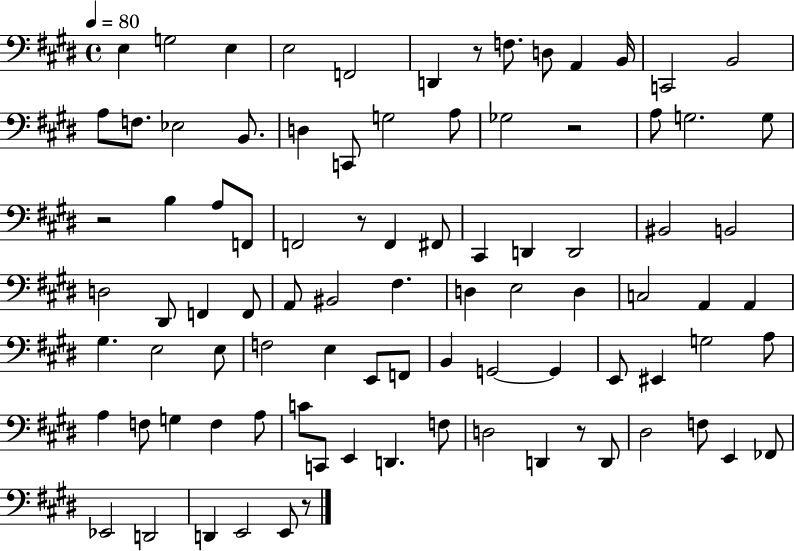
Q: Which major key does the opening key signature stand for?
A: E major